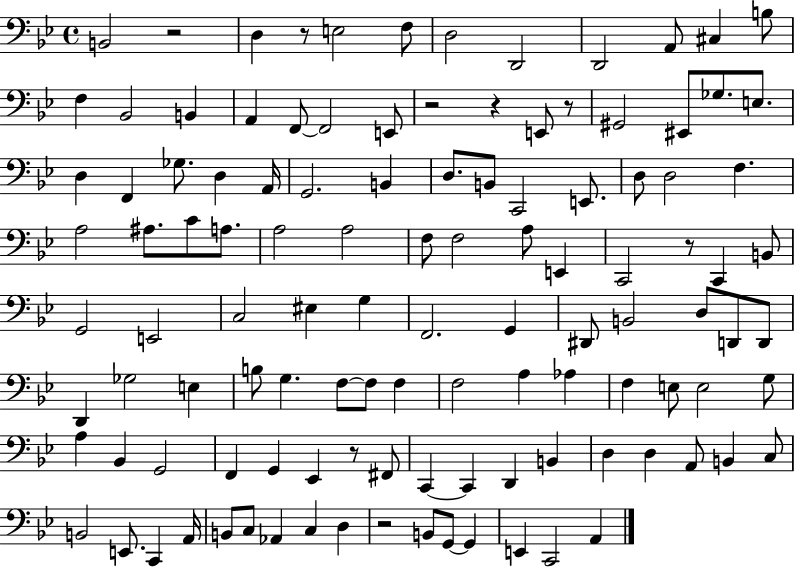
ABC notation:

X:1
T:
M:C
L:1/8
K:Bb clef=bass
=B,,4 z4 | D,2 z =E,4 F, | D,4 D,,4 | D,,4 A,, ^C,2 =B, |
F,2 B,,4 =B,,2 | A,,2 F,,- F,,4 =E,, | z4 z2 =E,, z | ^G,,4 ^E,, _G,3/2 =E,3/2 |
D,2 F,,2 _G,3/2 D,2 A,,/2 | G,,6 =B,,2 | D,3/2 =B,, C,,4 =E,,3/2 | D, D,4 F,3 |
A,4 ^A,3/2 C =A,3/2 | A,4 A,4 | F, F,4 A, =E,,2 | C,,4 z C,,2 =B,, |
G,,4 =E,,4 | C,4 ^E,2 G,2 | F,,6 G,,2 | ^D,, =B,,4 =D, =D,, =D,, |
D,,2 _G,4 =E,2 | =B, G,3 F,- F, F,2 | F,4 A,2 _A,2 | F,2 =E, =E,4 G, |
A,2 B,,2 G,,4 | F,,2 G,,2 E,,2 z ^F,, | C,,2- C,,2 D,,2 =B,,2 | D,2 D,2 A,, =B,,2 C, |
=B,,4 =E,,3/2 C,,2 A,,/2 | =B,, C, _A,,2 C,2 D,2 | z4 =B,, G,,- G,,2 | =E,,2 C,,4 A,,2 |]